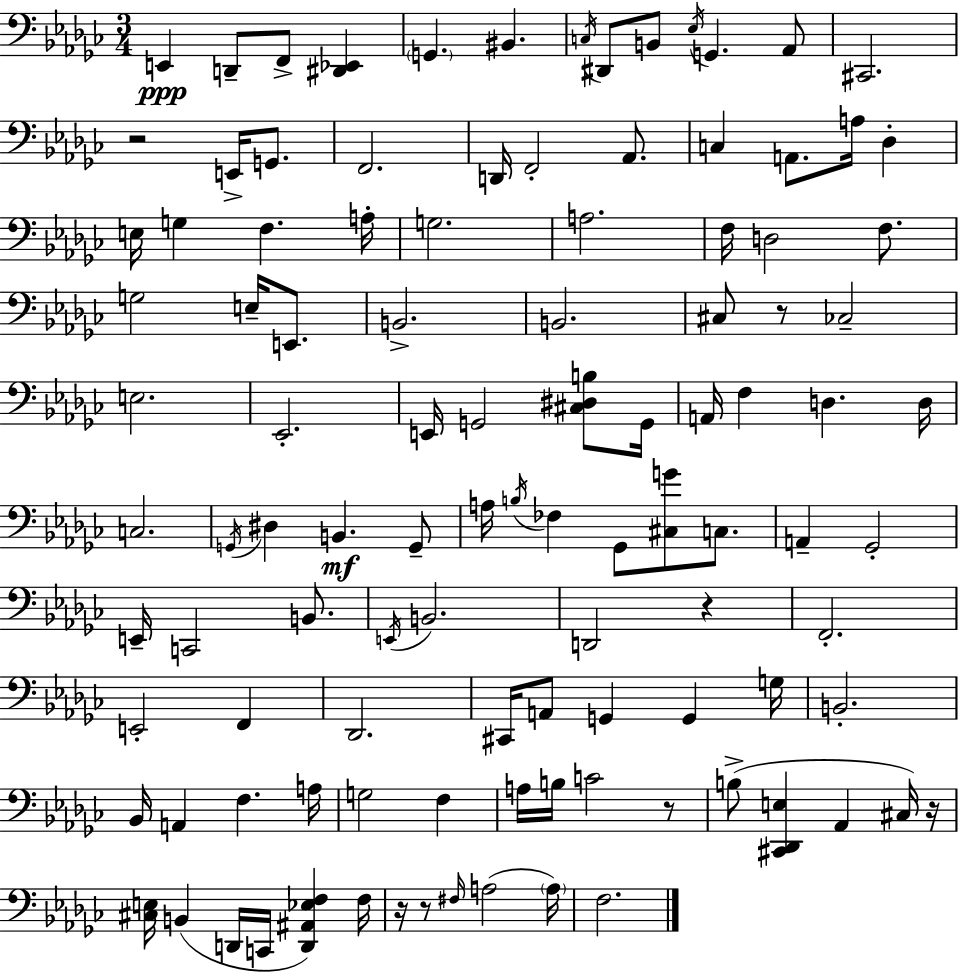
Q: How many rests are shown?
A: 7